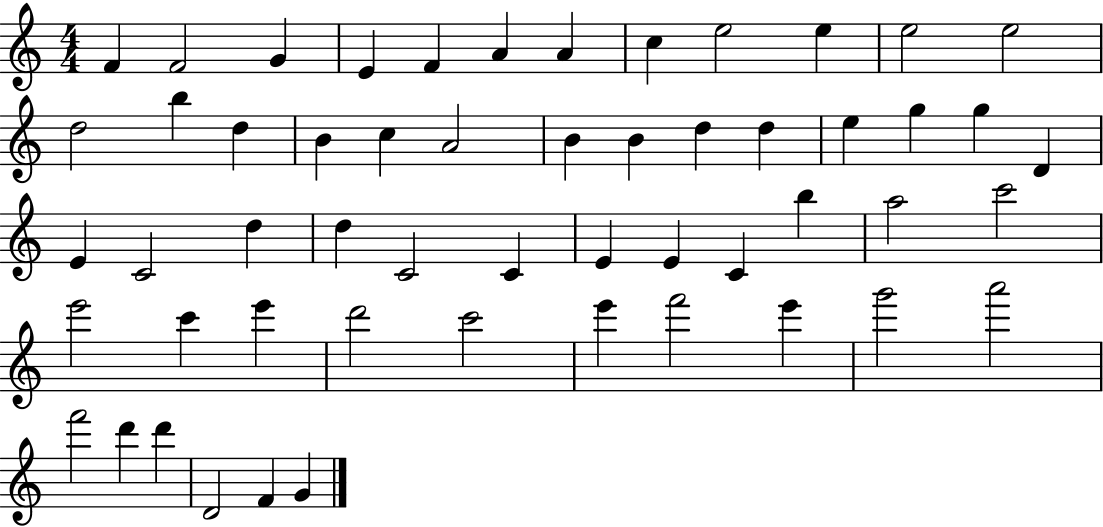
F4/q F4/h G4/q E4/q F4/q A4/q A4/q C5/q E5/h E5/q E5/h E5/h D5/h B5/q D5/q B4/q C5/q A4/h B4/q B4/q D5/q D5/q E5/q G5/q G5/q D4/q E4/q C4/h D5/q D5/q C4/h C4/q E4/q E4/q C4/q B5/q A5/h C6/h E6/h C6/q E6/q D6/h C6/h E6/q F6/h E6/q G6/h A6/h F6/h D6/q D6/q D4/h F4/q G4/q